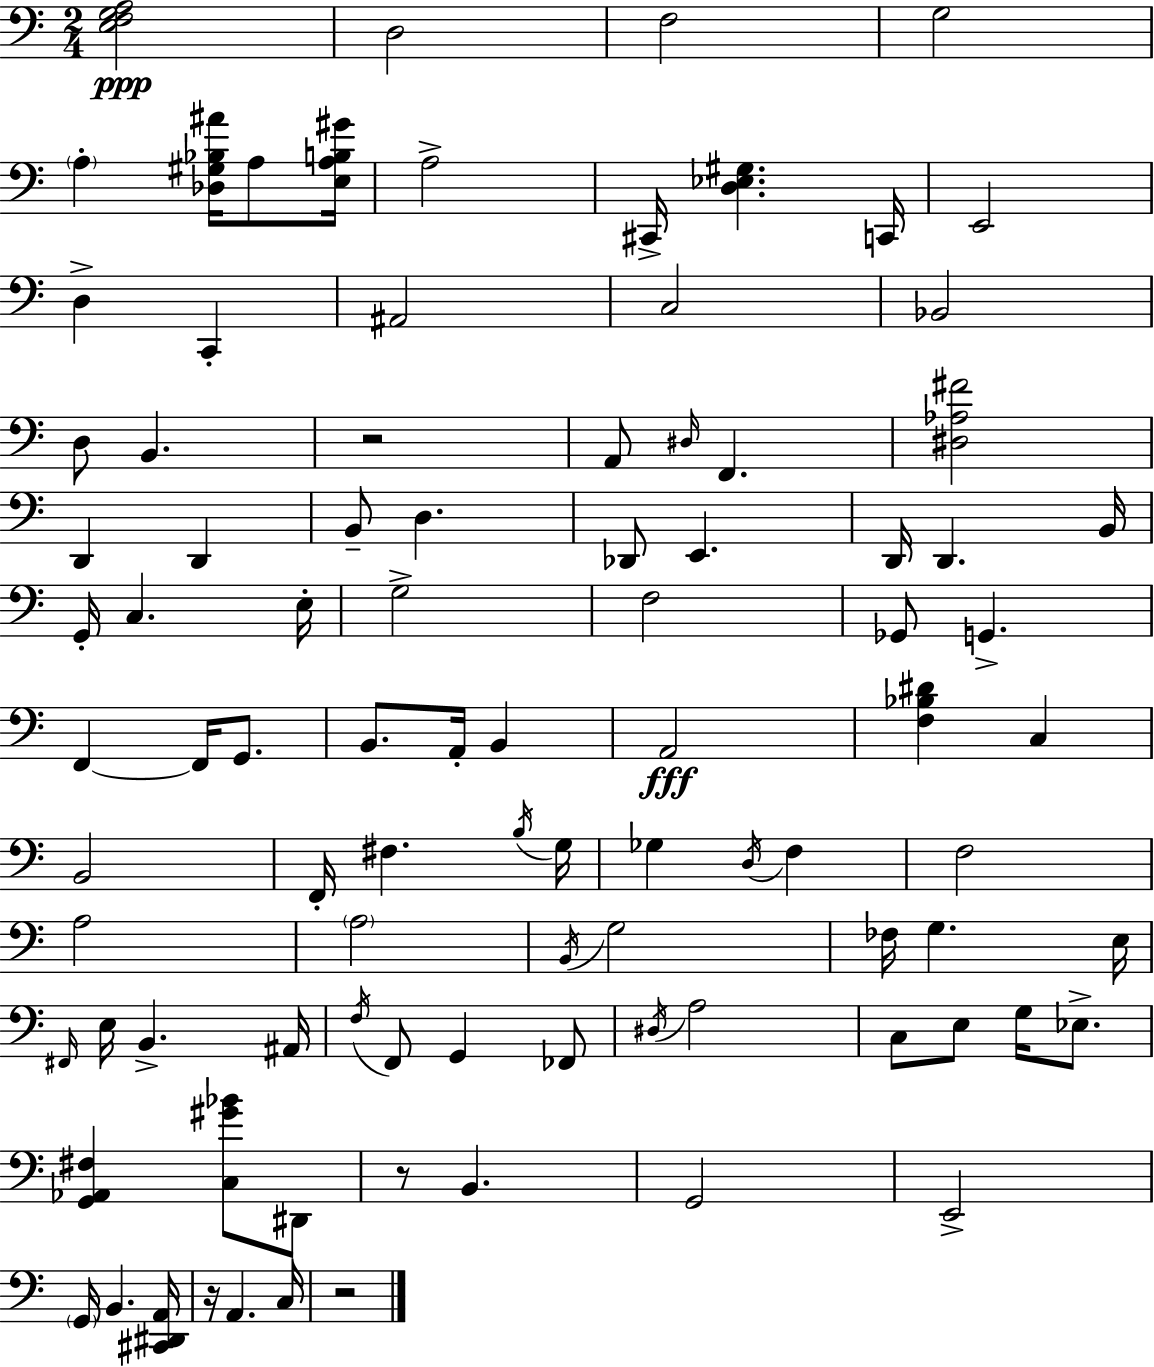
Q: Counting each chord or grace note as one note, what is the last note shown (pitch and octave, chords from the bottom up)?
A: C3